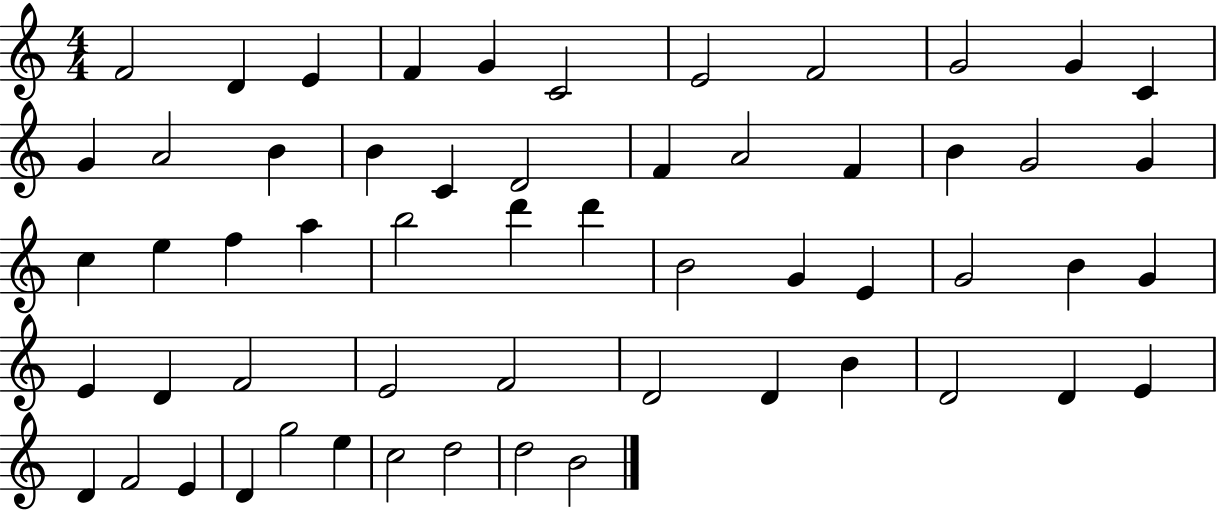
F4/h D4/q E4/q F4/q G4/q C4/h E4/h F4/h G4/h G4/q C4/q G4/q A4/h B4/q B4/q C4/q D4/h F4/q A4/h F4/q B4/q G4/h G4/q C5/q E5/q F5/q A5/q B5/h D6/q D6/q B4/h G4/q E4/q G4/h B4/q G4/q E4/q D4/q F4/h E4/h F4/h D4/h D4/q B4/q D4/h D4/q E4/q D4/q F4/h E4/q D4/q G5/h E5/q C5/h D5/h D5/h B4/h